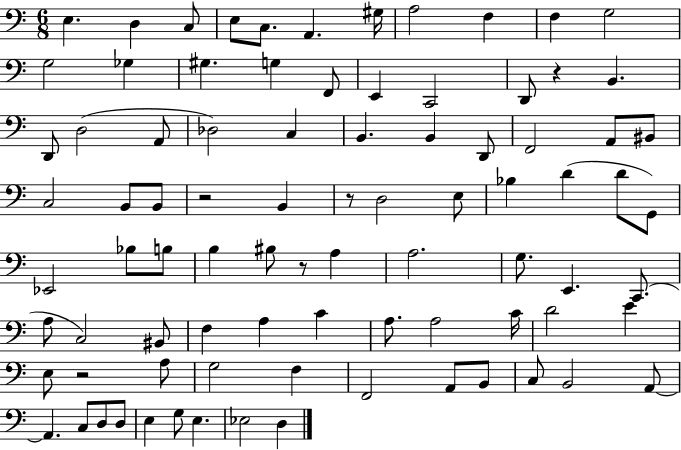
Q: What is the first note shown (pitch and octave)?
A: E3